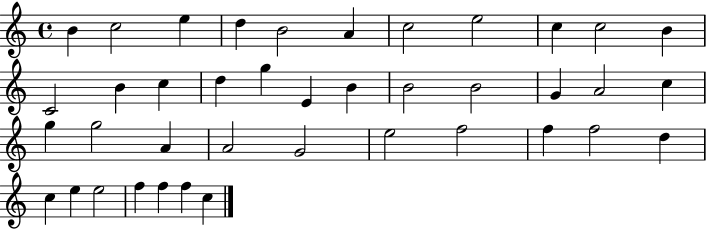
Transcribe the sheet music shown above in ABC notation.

X:1
T:
M:C
L:1/8
K:C
B2 c4 e2 | d2 B4 A2 | c4 e4 | c2 c4 B2 |
C4 B2 c2 | d2 g2 E2 B2 | B4 B4 | G2 A4 c2 |
g2 g4 A2 | A4 G4 | e4 f4 | f2 f4 d2 |
c2 e2 e4 | f2 f2 f2 c2 |]